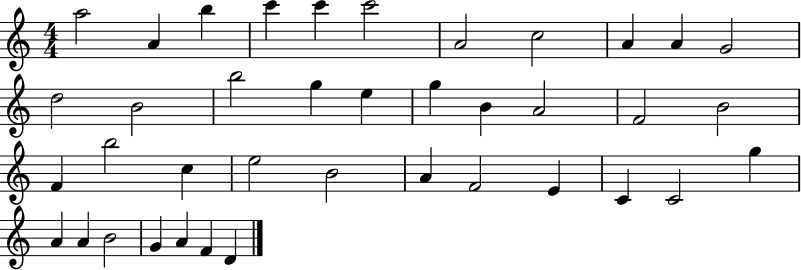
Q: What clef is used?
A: treble